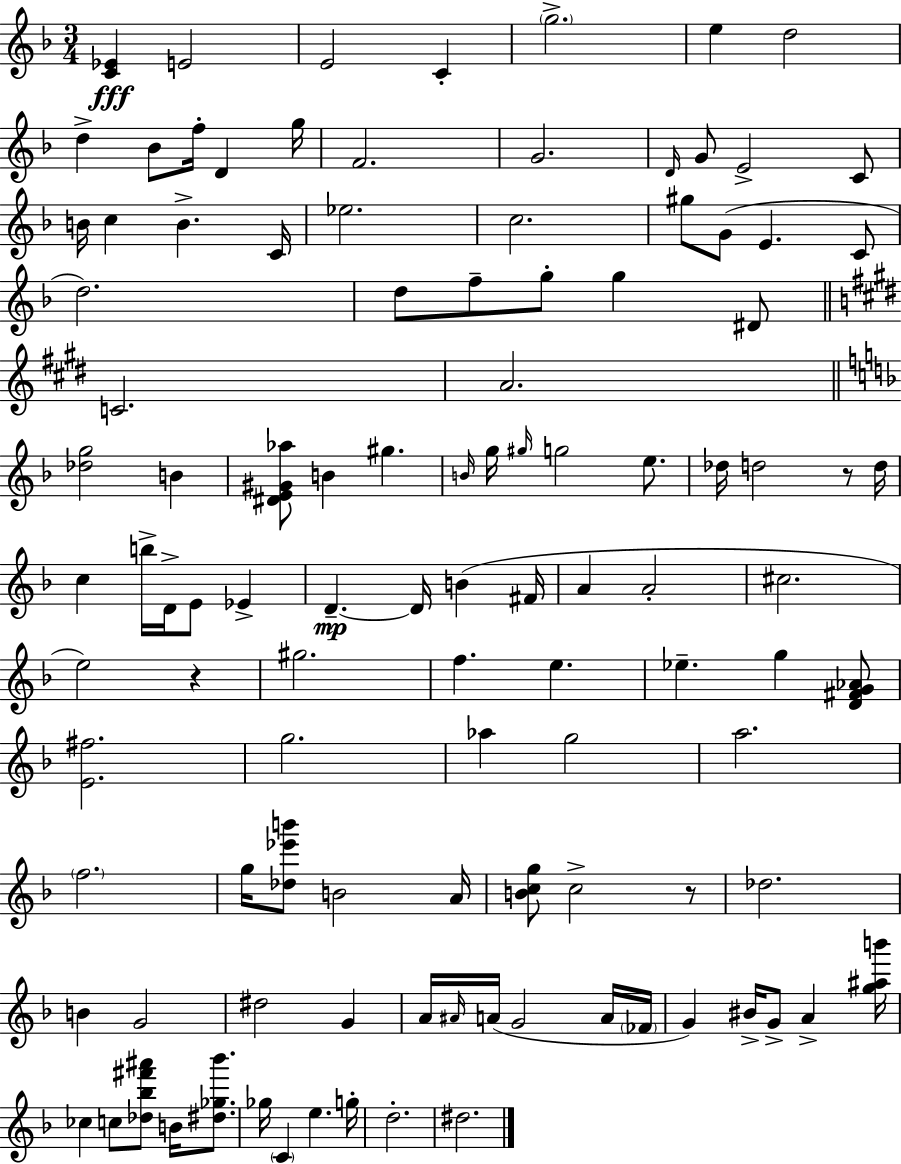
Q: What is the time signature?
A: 3/4